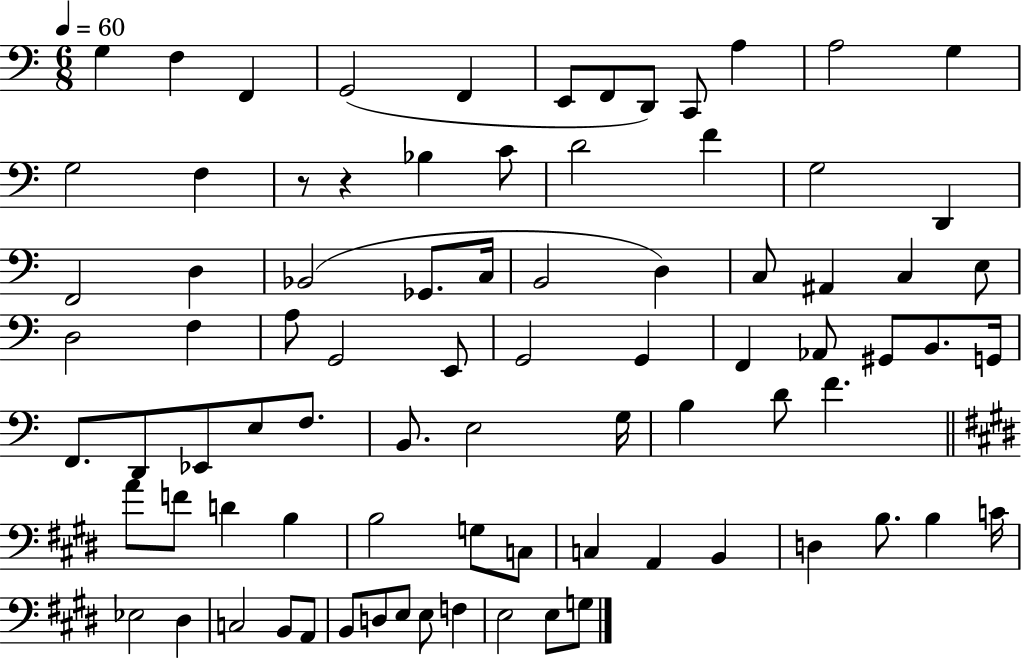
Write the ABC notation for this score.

X:1
T:
M:6/8
L:1/8
Q:1/4=60
K:C clef=bass
G,2 F,2 F,,2 | (G,,4 F,,2 | E,, F,, D,,) C,, A,2 | A,4 G,2 |
G,4 F,2 | z z2 _B,2 C | D4 F2 | G,4 D,,2 |
F,,4 D,2 | (_B,,4 _G,,3/2 C,/2 | B,,4 D,2) | C, ^A,,2 C,2 E, |
D,4 F,2 | A, G,,4 E,, | G,,4 G,,2 | F,,2 _A,, ^G,, B,,3/2 =G,,/2 |
F,,3/2 D,, _E,, =E, F,3/2 | B,,3/2 E,4 G,/2 | B,2 D F3 ||
K:E clef=bass
A =F =D2 B,2 | B,4 =G, =C, | =C,2 A,,2 B,,2 | =D,2 B,3/2 B,2 =C/2 |
_E,4 D,2 | =C,4 B,, A,, | B,, =D, E, E, =F,2 | E,4 E, =G, |]